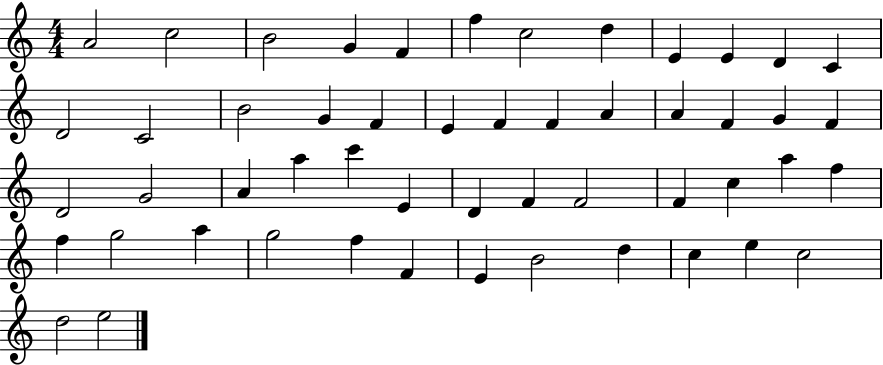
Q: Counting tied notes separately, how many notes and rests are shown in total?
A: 52